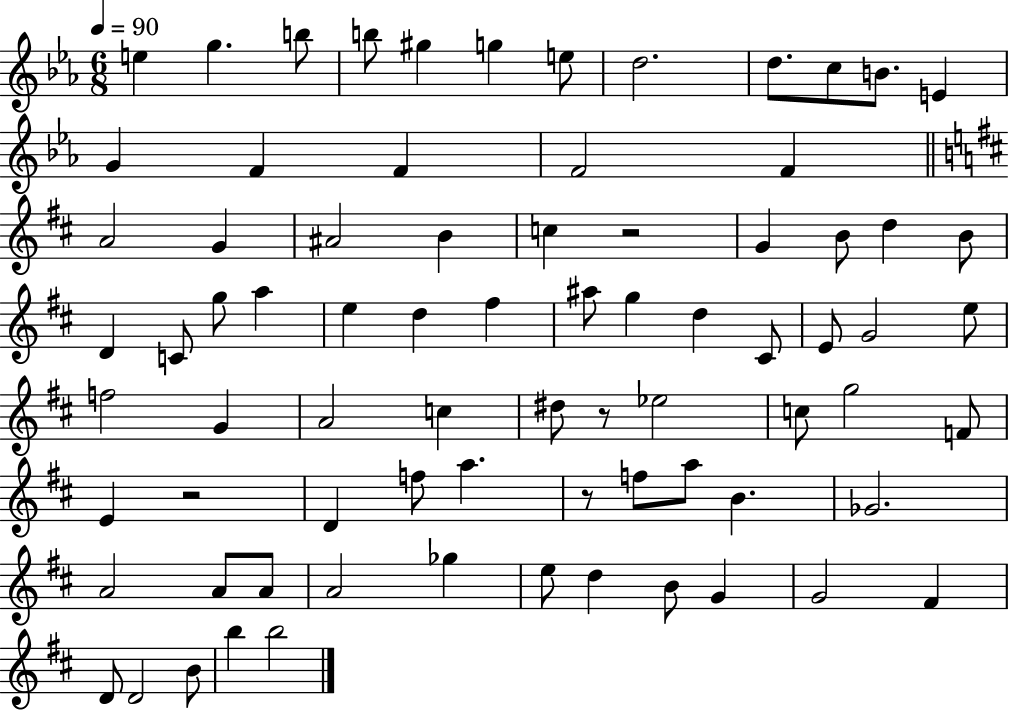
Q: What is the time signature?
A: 6/8